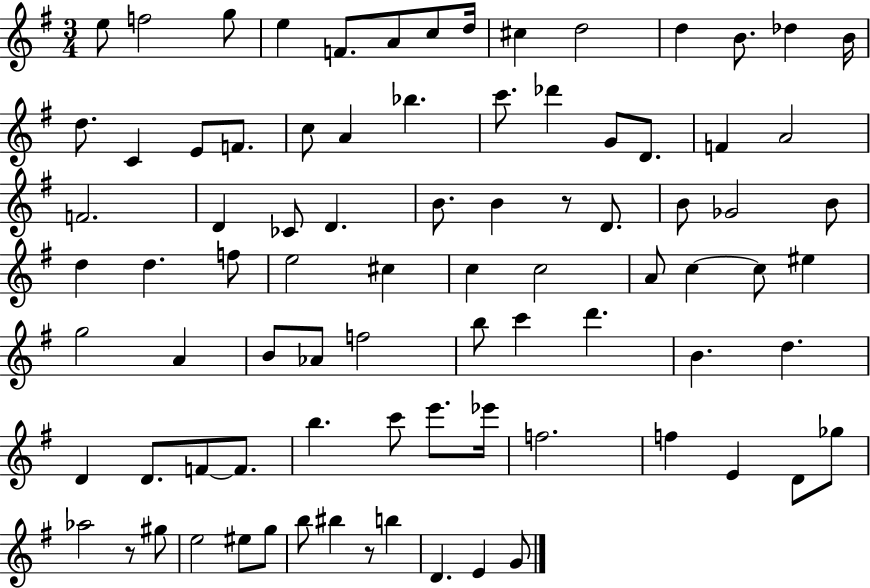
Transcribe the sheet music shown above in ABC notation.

X:1
T:
M:3/4
L:1/8
K:G
e =f4 g | e2 =F3/2 A c d/2 | ^c2 d4 | d2 B3/2 _d2 B/2 |
d3/2 C2 E =F3/2 | c A2 _b3 | c'3/2 _d'2 G =D3/2 | =F2 A4 |
=F6 | D2 _C D3 | B3/2 B2 z D3/2 | B _G4 B |
d2 d3 =f | e4 ^c2 | c2 c4 | A c2- c ^e2 |
g4 A2 | B _A =f4 | b c'2 d'3 | B3 d3 |
D2 D3/2 =F- =F3/2 | b3 c' e'3/2 _e'/2 | =f6 | =f2 E2 D _g |
_a4 z ^g | e4 ^e g | b ^b2 z =b2 | D3 E2 G |]